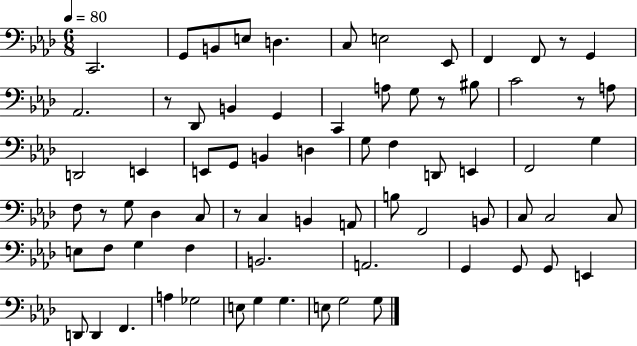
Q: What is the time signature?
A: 6/8